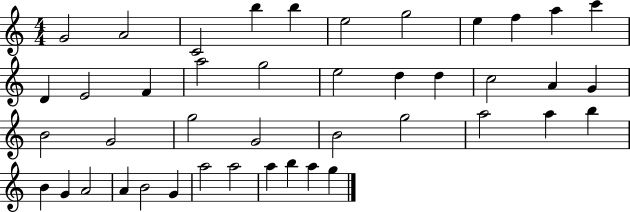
{
  \clef treble
  \numericTimeSignature
  \time 4/4
  \key c \major
  g'2 a'2 | c'2 b''4 b''4 | e''2 g''2 | e''4 f''4 a''4 c'''4 | \break d'4 e'2 f'4 | a''2 g''2 | e''2 d''4 d''4 | c''2 a'4 g'4 | \break b'2 g'2 | g''2 g'2 | b'2 g''2 | a''2 a''4 b''4 | \break b'4 g'4 a'2 | a'4 b'2 g'4 | a''2 a''2 | a''4 b''4 a''4 g''4 | \break \bar "|."
}